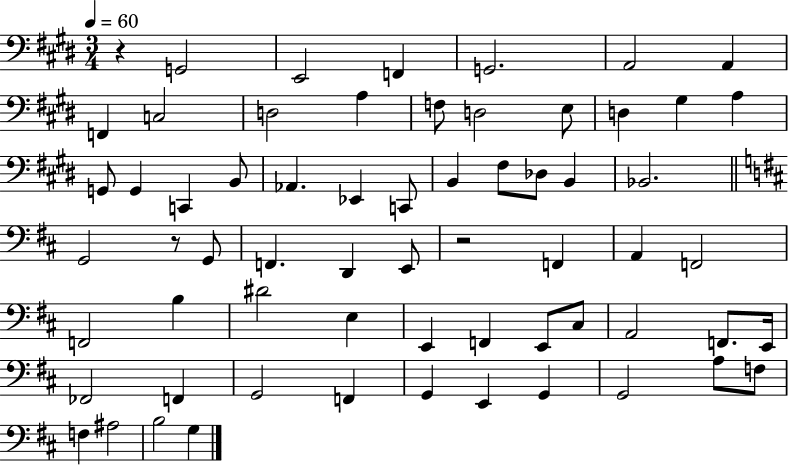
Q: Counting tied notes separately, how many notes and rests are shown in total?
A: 64